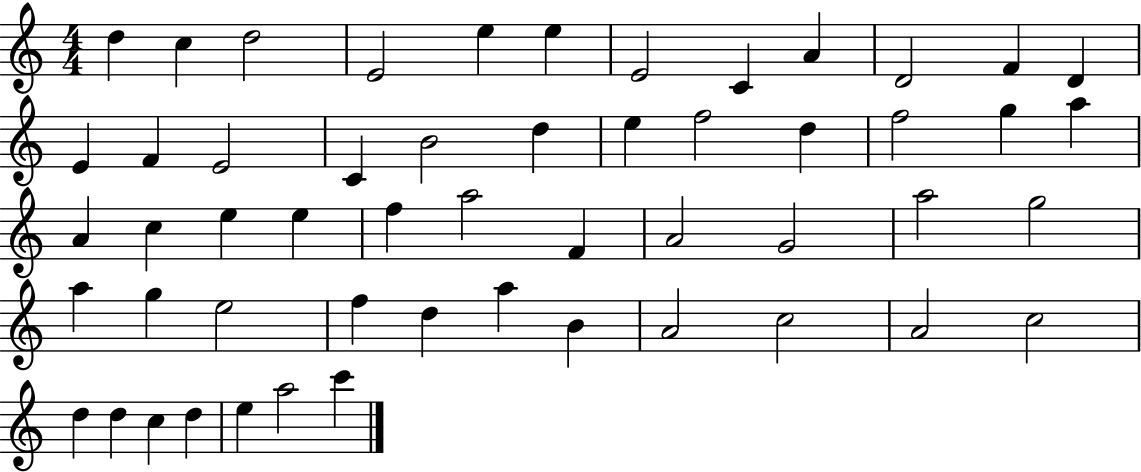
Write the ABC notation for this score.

X:1
T:
M:4/4
L:1/8
K:C
d2 c2 d4 | E4 e2 e2 | E4 C2 A2 | D4 F2 D2 |
E2 F2 E4 | C2 B4 d2 | e2 f4 d2 | f4 g2 a2 |
A2 c2 e2 e2 | f2 a4 F2 | A4 G4 | a4 g4 |
a2 g2 e4 | f2 d2 a2 B2 | A4 c4 | A4 c4 |
d2 d2 c2 d2 | e2 a4 c'2 |]